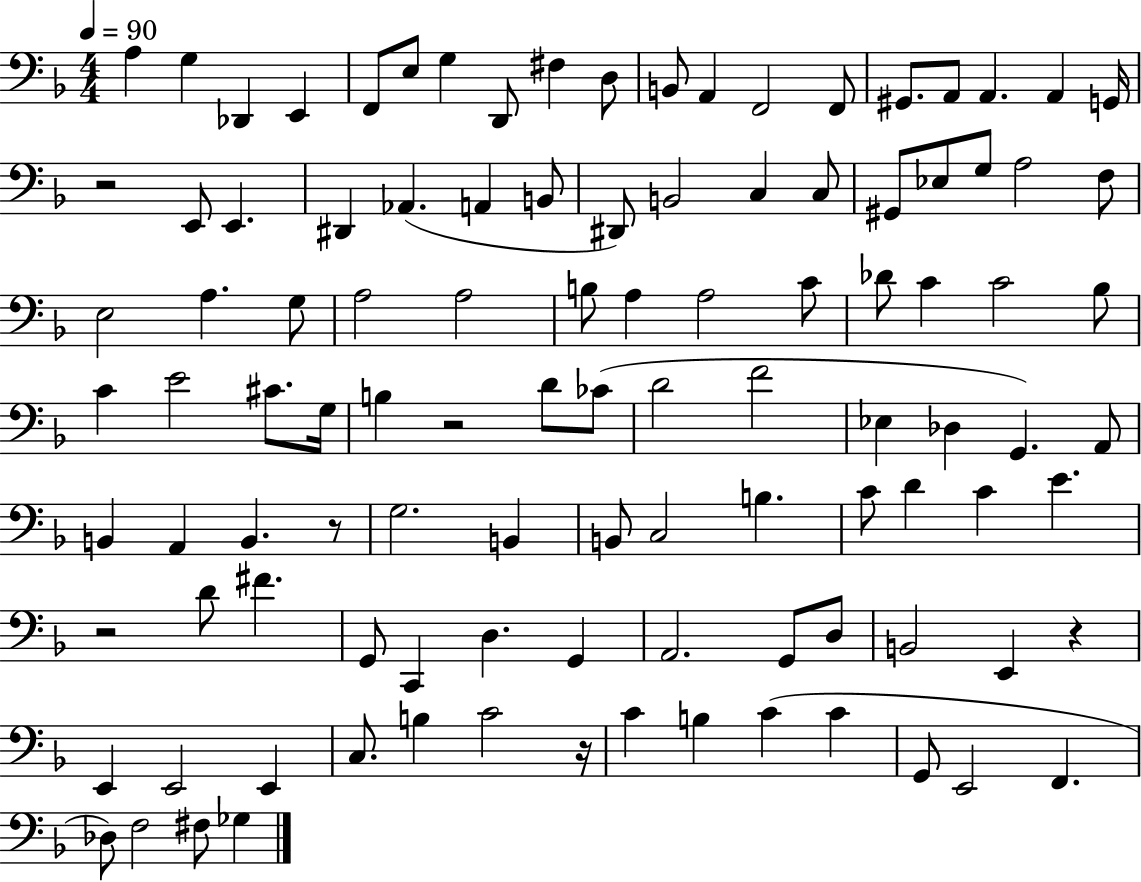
A3/q G3/q Db2/q E2/q F2/e E3/e G3/q D2/e F#3/q D3/e B2/e A2/q F2/h F2/e G#2/e. A2/e A2/q. A2/q G2/s R/h E2/e E2/q. D#2/q Ab2/q. A2/q B2/e D#2/e B2/h C3/q C3/e G#2/e Eb3/e G3/e A3/h F3/e E3/h A3/q. G3/e A3/h A3/h B3/e A3/q A3/h C4/e Db4/e C4/q C4/h Bb3/e C4/q E4/h C#4/e. G3/s B3/q R/h D4/e Cb4/e D4/h F4/h Eb3/q Db3/q G2/q. A2/e B2/q A2/q B2/q. R/e G3/h. B2/q B2/e C3/h B3/q. C4/e D4/q C4/q E4/q. R/h D4/e F#4/q. G2/e C2/q D3/q. G2/q A2/h. G2/e D3/e B2/h E2/q R/q E2/q E2/h E2/q C3/e. B3/q C4/h R/s C4/q B3/q C4/q C4/q G2/e E2/h F2/q. Db3/e F3/h F#3/e Gb3/q